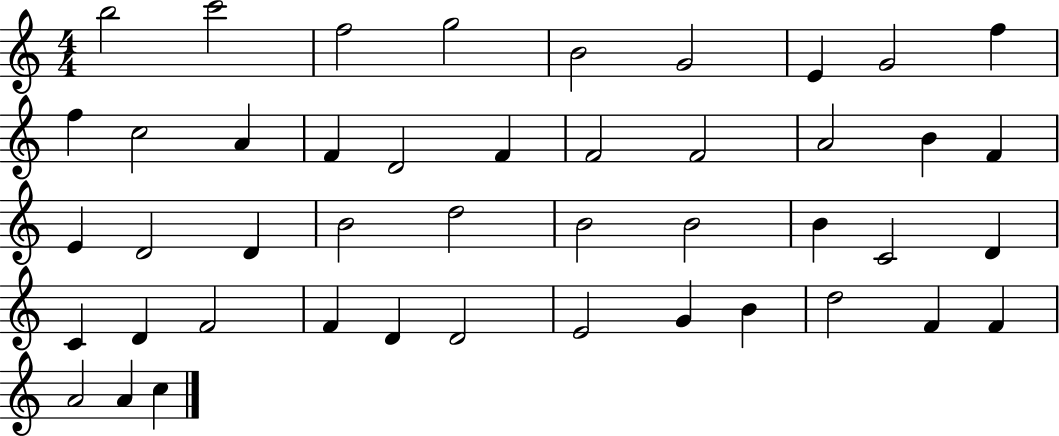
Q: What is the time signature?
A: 4/4